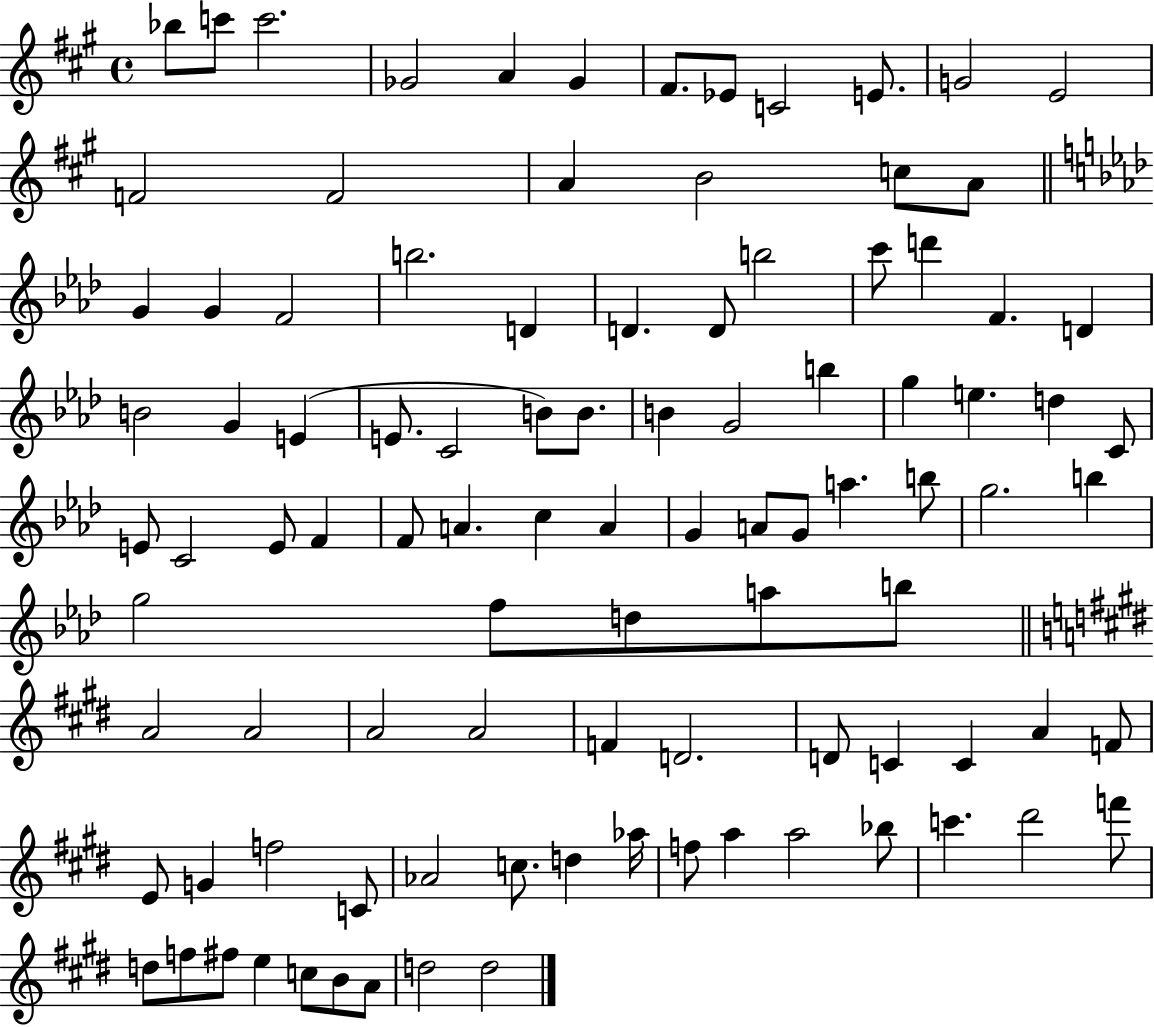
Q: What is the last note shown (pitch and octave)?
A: D5